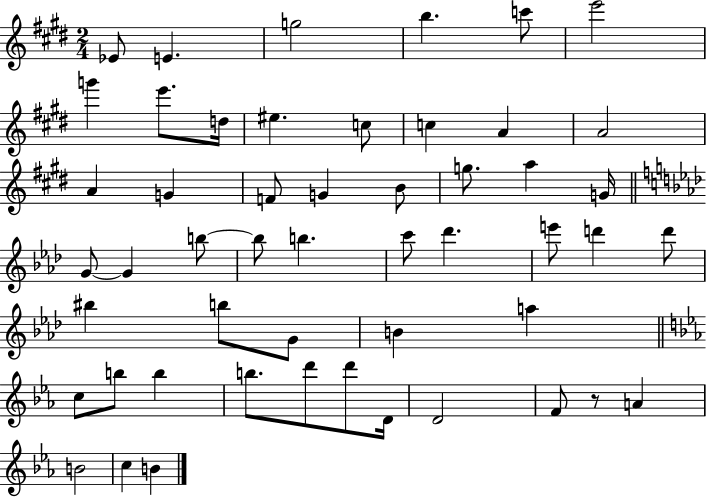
X:1
T:
M:2/4
L:1/8
K:E
_E =E3 | =g4 | b3 =c' | e'4 |
=g'2 e'3/2 =d/2 | ^e3 =c | =c2 A2 | A4 |
A2 =G2 | =F =G2 B | =g3/2 a2 =G/2 ||
K:Ab
G- G2 =b- | =b =b3 | c' d'3 | =e' =d'2 =d' |
^b2 =b G | =B2 =a2 ||
K:Cm
c =b =b2 | =b3/2 d' d' D/2 | D4 | F z =A2 |
=B4 | c2 =B2 |]